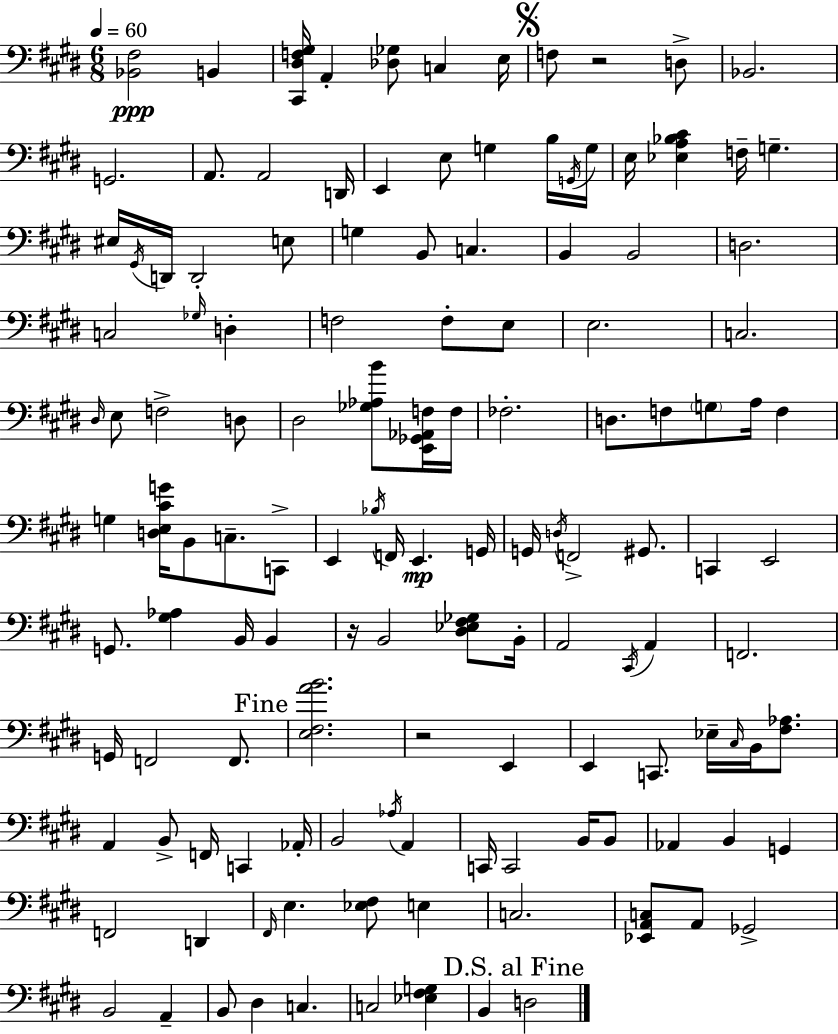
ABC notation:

X:1
T:
M:6/8
L:1/8
Q:1/4=60
K:E clef=bass
!ppp![_B,,F,]4 =B,,2 | [C,,D,=F,G,]/2 .A,,2 [_D,_G,] =C,2 E,/2 !segno!| =F, z4 !accent!=D, | _B,,6 |
=G,,6 | A,,3/2 A,,4 =D,,/2 | E,,2 E, =G,2 B,/2 {/=G,,/2} =G,/2 | E,/2 [_E,A,_B,C]2 !tenuto!=F,/2 !tenuto!=G,3 |
^E,/2 {/G,,/2} =D,,/2 .=D,,4 =E, | =G,2 B,, =C,3 | B,,2 B,,4 | =D,6 |
=C,4 {_G,/2} .=D,2 | =F,4 .=F, E, | E,6 | =C,6 |
{D,/2} E, !accent!=F,4 =D, | D,4 [_G,_A,B] [E,,_G,,_A,,=F,]/2 =F,/2 | ._F,6 | =D,3/2 =F, =G, A,/2 =F,2 |
=G,2 [=D,E,C=G]/2 B,, !tenuto!=C,3/2 !accent!=C,, | E,,2 {/_B,/2} =F,,/2 !mp!E,,3 =G,,/2 | =G,,/2 {/=D,/2} !accent!=F,,4 ^G,,3/2 | =C,,2 E,,4 |
=G,,3/2 [^G,_A,]2 B,,/2 B,,2 | z/2 B,,4 [D,_E,F,_G,] .B,,/2 | A,,4 {/C,,/2} A,,2 | =F,,6 |
=G,,/2 =F,,4 =F,,3/2 "^Fine"| [E,F,AB]6 | z4 E,,2 | E,,2 =C,,3/2 !tenuto!_E,/2 {^C,/2} B,,/2 [F,_A,]3/2 |
A,,2 !accent!B,, =F,,/2 =C,,2 ._A,,/2 | B,,4 {/_A,/2} =A,,2 | =C,,/2 =C,,4 B,,/2 B,, | _A,,2 B,,2 =G,,2 |
=F,,4 =D,,2 | {F,,/2} E,3 [_E,F,] =E,2 | =C,6 | [_E,,A,,=C,] A,, !accent!_G,,4 |
B,,4 !tenuto!A,,2 | B,, D,2 =C,3 | =C,4 [_E,F,=G,]2 | B,,2 =D,4 "^D.S. al Fine"|]